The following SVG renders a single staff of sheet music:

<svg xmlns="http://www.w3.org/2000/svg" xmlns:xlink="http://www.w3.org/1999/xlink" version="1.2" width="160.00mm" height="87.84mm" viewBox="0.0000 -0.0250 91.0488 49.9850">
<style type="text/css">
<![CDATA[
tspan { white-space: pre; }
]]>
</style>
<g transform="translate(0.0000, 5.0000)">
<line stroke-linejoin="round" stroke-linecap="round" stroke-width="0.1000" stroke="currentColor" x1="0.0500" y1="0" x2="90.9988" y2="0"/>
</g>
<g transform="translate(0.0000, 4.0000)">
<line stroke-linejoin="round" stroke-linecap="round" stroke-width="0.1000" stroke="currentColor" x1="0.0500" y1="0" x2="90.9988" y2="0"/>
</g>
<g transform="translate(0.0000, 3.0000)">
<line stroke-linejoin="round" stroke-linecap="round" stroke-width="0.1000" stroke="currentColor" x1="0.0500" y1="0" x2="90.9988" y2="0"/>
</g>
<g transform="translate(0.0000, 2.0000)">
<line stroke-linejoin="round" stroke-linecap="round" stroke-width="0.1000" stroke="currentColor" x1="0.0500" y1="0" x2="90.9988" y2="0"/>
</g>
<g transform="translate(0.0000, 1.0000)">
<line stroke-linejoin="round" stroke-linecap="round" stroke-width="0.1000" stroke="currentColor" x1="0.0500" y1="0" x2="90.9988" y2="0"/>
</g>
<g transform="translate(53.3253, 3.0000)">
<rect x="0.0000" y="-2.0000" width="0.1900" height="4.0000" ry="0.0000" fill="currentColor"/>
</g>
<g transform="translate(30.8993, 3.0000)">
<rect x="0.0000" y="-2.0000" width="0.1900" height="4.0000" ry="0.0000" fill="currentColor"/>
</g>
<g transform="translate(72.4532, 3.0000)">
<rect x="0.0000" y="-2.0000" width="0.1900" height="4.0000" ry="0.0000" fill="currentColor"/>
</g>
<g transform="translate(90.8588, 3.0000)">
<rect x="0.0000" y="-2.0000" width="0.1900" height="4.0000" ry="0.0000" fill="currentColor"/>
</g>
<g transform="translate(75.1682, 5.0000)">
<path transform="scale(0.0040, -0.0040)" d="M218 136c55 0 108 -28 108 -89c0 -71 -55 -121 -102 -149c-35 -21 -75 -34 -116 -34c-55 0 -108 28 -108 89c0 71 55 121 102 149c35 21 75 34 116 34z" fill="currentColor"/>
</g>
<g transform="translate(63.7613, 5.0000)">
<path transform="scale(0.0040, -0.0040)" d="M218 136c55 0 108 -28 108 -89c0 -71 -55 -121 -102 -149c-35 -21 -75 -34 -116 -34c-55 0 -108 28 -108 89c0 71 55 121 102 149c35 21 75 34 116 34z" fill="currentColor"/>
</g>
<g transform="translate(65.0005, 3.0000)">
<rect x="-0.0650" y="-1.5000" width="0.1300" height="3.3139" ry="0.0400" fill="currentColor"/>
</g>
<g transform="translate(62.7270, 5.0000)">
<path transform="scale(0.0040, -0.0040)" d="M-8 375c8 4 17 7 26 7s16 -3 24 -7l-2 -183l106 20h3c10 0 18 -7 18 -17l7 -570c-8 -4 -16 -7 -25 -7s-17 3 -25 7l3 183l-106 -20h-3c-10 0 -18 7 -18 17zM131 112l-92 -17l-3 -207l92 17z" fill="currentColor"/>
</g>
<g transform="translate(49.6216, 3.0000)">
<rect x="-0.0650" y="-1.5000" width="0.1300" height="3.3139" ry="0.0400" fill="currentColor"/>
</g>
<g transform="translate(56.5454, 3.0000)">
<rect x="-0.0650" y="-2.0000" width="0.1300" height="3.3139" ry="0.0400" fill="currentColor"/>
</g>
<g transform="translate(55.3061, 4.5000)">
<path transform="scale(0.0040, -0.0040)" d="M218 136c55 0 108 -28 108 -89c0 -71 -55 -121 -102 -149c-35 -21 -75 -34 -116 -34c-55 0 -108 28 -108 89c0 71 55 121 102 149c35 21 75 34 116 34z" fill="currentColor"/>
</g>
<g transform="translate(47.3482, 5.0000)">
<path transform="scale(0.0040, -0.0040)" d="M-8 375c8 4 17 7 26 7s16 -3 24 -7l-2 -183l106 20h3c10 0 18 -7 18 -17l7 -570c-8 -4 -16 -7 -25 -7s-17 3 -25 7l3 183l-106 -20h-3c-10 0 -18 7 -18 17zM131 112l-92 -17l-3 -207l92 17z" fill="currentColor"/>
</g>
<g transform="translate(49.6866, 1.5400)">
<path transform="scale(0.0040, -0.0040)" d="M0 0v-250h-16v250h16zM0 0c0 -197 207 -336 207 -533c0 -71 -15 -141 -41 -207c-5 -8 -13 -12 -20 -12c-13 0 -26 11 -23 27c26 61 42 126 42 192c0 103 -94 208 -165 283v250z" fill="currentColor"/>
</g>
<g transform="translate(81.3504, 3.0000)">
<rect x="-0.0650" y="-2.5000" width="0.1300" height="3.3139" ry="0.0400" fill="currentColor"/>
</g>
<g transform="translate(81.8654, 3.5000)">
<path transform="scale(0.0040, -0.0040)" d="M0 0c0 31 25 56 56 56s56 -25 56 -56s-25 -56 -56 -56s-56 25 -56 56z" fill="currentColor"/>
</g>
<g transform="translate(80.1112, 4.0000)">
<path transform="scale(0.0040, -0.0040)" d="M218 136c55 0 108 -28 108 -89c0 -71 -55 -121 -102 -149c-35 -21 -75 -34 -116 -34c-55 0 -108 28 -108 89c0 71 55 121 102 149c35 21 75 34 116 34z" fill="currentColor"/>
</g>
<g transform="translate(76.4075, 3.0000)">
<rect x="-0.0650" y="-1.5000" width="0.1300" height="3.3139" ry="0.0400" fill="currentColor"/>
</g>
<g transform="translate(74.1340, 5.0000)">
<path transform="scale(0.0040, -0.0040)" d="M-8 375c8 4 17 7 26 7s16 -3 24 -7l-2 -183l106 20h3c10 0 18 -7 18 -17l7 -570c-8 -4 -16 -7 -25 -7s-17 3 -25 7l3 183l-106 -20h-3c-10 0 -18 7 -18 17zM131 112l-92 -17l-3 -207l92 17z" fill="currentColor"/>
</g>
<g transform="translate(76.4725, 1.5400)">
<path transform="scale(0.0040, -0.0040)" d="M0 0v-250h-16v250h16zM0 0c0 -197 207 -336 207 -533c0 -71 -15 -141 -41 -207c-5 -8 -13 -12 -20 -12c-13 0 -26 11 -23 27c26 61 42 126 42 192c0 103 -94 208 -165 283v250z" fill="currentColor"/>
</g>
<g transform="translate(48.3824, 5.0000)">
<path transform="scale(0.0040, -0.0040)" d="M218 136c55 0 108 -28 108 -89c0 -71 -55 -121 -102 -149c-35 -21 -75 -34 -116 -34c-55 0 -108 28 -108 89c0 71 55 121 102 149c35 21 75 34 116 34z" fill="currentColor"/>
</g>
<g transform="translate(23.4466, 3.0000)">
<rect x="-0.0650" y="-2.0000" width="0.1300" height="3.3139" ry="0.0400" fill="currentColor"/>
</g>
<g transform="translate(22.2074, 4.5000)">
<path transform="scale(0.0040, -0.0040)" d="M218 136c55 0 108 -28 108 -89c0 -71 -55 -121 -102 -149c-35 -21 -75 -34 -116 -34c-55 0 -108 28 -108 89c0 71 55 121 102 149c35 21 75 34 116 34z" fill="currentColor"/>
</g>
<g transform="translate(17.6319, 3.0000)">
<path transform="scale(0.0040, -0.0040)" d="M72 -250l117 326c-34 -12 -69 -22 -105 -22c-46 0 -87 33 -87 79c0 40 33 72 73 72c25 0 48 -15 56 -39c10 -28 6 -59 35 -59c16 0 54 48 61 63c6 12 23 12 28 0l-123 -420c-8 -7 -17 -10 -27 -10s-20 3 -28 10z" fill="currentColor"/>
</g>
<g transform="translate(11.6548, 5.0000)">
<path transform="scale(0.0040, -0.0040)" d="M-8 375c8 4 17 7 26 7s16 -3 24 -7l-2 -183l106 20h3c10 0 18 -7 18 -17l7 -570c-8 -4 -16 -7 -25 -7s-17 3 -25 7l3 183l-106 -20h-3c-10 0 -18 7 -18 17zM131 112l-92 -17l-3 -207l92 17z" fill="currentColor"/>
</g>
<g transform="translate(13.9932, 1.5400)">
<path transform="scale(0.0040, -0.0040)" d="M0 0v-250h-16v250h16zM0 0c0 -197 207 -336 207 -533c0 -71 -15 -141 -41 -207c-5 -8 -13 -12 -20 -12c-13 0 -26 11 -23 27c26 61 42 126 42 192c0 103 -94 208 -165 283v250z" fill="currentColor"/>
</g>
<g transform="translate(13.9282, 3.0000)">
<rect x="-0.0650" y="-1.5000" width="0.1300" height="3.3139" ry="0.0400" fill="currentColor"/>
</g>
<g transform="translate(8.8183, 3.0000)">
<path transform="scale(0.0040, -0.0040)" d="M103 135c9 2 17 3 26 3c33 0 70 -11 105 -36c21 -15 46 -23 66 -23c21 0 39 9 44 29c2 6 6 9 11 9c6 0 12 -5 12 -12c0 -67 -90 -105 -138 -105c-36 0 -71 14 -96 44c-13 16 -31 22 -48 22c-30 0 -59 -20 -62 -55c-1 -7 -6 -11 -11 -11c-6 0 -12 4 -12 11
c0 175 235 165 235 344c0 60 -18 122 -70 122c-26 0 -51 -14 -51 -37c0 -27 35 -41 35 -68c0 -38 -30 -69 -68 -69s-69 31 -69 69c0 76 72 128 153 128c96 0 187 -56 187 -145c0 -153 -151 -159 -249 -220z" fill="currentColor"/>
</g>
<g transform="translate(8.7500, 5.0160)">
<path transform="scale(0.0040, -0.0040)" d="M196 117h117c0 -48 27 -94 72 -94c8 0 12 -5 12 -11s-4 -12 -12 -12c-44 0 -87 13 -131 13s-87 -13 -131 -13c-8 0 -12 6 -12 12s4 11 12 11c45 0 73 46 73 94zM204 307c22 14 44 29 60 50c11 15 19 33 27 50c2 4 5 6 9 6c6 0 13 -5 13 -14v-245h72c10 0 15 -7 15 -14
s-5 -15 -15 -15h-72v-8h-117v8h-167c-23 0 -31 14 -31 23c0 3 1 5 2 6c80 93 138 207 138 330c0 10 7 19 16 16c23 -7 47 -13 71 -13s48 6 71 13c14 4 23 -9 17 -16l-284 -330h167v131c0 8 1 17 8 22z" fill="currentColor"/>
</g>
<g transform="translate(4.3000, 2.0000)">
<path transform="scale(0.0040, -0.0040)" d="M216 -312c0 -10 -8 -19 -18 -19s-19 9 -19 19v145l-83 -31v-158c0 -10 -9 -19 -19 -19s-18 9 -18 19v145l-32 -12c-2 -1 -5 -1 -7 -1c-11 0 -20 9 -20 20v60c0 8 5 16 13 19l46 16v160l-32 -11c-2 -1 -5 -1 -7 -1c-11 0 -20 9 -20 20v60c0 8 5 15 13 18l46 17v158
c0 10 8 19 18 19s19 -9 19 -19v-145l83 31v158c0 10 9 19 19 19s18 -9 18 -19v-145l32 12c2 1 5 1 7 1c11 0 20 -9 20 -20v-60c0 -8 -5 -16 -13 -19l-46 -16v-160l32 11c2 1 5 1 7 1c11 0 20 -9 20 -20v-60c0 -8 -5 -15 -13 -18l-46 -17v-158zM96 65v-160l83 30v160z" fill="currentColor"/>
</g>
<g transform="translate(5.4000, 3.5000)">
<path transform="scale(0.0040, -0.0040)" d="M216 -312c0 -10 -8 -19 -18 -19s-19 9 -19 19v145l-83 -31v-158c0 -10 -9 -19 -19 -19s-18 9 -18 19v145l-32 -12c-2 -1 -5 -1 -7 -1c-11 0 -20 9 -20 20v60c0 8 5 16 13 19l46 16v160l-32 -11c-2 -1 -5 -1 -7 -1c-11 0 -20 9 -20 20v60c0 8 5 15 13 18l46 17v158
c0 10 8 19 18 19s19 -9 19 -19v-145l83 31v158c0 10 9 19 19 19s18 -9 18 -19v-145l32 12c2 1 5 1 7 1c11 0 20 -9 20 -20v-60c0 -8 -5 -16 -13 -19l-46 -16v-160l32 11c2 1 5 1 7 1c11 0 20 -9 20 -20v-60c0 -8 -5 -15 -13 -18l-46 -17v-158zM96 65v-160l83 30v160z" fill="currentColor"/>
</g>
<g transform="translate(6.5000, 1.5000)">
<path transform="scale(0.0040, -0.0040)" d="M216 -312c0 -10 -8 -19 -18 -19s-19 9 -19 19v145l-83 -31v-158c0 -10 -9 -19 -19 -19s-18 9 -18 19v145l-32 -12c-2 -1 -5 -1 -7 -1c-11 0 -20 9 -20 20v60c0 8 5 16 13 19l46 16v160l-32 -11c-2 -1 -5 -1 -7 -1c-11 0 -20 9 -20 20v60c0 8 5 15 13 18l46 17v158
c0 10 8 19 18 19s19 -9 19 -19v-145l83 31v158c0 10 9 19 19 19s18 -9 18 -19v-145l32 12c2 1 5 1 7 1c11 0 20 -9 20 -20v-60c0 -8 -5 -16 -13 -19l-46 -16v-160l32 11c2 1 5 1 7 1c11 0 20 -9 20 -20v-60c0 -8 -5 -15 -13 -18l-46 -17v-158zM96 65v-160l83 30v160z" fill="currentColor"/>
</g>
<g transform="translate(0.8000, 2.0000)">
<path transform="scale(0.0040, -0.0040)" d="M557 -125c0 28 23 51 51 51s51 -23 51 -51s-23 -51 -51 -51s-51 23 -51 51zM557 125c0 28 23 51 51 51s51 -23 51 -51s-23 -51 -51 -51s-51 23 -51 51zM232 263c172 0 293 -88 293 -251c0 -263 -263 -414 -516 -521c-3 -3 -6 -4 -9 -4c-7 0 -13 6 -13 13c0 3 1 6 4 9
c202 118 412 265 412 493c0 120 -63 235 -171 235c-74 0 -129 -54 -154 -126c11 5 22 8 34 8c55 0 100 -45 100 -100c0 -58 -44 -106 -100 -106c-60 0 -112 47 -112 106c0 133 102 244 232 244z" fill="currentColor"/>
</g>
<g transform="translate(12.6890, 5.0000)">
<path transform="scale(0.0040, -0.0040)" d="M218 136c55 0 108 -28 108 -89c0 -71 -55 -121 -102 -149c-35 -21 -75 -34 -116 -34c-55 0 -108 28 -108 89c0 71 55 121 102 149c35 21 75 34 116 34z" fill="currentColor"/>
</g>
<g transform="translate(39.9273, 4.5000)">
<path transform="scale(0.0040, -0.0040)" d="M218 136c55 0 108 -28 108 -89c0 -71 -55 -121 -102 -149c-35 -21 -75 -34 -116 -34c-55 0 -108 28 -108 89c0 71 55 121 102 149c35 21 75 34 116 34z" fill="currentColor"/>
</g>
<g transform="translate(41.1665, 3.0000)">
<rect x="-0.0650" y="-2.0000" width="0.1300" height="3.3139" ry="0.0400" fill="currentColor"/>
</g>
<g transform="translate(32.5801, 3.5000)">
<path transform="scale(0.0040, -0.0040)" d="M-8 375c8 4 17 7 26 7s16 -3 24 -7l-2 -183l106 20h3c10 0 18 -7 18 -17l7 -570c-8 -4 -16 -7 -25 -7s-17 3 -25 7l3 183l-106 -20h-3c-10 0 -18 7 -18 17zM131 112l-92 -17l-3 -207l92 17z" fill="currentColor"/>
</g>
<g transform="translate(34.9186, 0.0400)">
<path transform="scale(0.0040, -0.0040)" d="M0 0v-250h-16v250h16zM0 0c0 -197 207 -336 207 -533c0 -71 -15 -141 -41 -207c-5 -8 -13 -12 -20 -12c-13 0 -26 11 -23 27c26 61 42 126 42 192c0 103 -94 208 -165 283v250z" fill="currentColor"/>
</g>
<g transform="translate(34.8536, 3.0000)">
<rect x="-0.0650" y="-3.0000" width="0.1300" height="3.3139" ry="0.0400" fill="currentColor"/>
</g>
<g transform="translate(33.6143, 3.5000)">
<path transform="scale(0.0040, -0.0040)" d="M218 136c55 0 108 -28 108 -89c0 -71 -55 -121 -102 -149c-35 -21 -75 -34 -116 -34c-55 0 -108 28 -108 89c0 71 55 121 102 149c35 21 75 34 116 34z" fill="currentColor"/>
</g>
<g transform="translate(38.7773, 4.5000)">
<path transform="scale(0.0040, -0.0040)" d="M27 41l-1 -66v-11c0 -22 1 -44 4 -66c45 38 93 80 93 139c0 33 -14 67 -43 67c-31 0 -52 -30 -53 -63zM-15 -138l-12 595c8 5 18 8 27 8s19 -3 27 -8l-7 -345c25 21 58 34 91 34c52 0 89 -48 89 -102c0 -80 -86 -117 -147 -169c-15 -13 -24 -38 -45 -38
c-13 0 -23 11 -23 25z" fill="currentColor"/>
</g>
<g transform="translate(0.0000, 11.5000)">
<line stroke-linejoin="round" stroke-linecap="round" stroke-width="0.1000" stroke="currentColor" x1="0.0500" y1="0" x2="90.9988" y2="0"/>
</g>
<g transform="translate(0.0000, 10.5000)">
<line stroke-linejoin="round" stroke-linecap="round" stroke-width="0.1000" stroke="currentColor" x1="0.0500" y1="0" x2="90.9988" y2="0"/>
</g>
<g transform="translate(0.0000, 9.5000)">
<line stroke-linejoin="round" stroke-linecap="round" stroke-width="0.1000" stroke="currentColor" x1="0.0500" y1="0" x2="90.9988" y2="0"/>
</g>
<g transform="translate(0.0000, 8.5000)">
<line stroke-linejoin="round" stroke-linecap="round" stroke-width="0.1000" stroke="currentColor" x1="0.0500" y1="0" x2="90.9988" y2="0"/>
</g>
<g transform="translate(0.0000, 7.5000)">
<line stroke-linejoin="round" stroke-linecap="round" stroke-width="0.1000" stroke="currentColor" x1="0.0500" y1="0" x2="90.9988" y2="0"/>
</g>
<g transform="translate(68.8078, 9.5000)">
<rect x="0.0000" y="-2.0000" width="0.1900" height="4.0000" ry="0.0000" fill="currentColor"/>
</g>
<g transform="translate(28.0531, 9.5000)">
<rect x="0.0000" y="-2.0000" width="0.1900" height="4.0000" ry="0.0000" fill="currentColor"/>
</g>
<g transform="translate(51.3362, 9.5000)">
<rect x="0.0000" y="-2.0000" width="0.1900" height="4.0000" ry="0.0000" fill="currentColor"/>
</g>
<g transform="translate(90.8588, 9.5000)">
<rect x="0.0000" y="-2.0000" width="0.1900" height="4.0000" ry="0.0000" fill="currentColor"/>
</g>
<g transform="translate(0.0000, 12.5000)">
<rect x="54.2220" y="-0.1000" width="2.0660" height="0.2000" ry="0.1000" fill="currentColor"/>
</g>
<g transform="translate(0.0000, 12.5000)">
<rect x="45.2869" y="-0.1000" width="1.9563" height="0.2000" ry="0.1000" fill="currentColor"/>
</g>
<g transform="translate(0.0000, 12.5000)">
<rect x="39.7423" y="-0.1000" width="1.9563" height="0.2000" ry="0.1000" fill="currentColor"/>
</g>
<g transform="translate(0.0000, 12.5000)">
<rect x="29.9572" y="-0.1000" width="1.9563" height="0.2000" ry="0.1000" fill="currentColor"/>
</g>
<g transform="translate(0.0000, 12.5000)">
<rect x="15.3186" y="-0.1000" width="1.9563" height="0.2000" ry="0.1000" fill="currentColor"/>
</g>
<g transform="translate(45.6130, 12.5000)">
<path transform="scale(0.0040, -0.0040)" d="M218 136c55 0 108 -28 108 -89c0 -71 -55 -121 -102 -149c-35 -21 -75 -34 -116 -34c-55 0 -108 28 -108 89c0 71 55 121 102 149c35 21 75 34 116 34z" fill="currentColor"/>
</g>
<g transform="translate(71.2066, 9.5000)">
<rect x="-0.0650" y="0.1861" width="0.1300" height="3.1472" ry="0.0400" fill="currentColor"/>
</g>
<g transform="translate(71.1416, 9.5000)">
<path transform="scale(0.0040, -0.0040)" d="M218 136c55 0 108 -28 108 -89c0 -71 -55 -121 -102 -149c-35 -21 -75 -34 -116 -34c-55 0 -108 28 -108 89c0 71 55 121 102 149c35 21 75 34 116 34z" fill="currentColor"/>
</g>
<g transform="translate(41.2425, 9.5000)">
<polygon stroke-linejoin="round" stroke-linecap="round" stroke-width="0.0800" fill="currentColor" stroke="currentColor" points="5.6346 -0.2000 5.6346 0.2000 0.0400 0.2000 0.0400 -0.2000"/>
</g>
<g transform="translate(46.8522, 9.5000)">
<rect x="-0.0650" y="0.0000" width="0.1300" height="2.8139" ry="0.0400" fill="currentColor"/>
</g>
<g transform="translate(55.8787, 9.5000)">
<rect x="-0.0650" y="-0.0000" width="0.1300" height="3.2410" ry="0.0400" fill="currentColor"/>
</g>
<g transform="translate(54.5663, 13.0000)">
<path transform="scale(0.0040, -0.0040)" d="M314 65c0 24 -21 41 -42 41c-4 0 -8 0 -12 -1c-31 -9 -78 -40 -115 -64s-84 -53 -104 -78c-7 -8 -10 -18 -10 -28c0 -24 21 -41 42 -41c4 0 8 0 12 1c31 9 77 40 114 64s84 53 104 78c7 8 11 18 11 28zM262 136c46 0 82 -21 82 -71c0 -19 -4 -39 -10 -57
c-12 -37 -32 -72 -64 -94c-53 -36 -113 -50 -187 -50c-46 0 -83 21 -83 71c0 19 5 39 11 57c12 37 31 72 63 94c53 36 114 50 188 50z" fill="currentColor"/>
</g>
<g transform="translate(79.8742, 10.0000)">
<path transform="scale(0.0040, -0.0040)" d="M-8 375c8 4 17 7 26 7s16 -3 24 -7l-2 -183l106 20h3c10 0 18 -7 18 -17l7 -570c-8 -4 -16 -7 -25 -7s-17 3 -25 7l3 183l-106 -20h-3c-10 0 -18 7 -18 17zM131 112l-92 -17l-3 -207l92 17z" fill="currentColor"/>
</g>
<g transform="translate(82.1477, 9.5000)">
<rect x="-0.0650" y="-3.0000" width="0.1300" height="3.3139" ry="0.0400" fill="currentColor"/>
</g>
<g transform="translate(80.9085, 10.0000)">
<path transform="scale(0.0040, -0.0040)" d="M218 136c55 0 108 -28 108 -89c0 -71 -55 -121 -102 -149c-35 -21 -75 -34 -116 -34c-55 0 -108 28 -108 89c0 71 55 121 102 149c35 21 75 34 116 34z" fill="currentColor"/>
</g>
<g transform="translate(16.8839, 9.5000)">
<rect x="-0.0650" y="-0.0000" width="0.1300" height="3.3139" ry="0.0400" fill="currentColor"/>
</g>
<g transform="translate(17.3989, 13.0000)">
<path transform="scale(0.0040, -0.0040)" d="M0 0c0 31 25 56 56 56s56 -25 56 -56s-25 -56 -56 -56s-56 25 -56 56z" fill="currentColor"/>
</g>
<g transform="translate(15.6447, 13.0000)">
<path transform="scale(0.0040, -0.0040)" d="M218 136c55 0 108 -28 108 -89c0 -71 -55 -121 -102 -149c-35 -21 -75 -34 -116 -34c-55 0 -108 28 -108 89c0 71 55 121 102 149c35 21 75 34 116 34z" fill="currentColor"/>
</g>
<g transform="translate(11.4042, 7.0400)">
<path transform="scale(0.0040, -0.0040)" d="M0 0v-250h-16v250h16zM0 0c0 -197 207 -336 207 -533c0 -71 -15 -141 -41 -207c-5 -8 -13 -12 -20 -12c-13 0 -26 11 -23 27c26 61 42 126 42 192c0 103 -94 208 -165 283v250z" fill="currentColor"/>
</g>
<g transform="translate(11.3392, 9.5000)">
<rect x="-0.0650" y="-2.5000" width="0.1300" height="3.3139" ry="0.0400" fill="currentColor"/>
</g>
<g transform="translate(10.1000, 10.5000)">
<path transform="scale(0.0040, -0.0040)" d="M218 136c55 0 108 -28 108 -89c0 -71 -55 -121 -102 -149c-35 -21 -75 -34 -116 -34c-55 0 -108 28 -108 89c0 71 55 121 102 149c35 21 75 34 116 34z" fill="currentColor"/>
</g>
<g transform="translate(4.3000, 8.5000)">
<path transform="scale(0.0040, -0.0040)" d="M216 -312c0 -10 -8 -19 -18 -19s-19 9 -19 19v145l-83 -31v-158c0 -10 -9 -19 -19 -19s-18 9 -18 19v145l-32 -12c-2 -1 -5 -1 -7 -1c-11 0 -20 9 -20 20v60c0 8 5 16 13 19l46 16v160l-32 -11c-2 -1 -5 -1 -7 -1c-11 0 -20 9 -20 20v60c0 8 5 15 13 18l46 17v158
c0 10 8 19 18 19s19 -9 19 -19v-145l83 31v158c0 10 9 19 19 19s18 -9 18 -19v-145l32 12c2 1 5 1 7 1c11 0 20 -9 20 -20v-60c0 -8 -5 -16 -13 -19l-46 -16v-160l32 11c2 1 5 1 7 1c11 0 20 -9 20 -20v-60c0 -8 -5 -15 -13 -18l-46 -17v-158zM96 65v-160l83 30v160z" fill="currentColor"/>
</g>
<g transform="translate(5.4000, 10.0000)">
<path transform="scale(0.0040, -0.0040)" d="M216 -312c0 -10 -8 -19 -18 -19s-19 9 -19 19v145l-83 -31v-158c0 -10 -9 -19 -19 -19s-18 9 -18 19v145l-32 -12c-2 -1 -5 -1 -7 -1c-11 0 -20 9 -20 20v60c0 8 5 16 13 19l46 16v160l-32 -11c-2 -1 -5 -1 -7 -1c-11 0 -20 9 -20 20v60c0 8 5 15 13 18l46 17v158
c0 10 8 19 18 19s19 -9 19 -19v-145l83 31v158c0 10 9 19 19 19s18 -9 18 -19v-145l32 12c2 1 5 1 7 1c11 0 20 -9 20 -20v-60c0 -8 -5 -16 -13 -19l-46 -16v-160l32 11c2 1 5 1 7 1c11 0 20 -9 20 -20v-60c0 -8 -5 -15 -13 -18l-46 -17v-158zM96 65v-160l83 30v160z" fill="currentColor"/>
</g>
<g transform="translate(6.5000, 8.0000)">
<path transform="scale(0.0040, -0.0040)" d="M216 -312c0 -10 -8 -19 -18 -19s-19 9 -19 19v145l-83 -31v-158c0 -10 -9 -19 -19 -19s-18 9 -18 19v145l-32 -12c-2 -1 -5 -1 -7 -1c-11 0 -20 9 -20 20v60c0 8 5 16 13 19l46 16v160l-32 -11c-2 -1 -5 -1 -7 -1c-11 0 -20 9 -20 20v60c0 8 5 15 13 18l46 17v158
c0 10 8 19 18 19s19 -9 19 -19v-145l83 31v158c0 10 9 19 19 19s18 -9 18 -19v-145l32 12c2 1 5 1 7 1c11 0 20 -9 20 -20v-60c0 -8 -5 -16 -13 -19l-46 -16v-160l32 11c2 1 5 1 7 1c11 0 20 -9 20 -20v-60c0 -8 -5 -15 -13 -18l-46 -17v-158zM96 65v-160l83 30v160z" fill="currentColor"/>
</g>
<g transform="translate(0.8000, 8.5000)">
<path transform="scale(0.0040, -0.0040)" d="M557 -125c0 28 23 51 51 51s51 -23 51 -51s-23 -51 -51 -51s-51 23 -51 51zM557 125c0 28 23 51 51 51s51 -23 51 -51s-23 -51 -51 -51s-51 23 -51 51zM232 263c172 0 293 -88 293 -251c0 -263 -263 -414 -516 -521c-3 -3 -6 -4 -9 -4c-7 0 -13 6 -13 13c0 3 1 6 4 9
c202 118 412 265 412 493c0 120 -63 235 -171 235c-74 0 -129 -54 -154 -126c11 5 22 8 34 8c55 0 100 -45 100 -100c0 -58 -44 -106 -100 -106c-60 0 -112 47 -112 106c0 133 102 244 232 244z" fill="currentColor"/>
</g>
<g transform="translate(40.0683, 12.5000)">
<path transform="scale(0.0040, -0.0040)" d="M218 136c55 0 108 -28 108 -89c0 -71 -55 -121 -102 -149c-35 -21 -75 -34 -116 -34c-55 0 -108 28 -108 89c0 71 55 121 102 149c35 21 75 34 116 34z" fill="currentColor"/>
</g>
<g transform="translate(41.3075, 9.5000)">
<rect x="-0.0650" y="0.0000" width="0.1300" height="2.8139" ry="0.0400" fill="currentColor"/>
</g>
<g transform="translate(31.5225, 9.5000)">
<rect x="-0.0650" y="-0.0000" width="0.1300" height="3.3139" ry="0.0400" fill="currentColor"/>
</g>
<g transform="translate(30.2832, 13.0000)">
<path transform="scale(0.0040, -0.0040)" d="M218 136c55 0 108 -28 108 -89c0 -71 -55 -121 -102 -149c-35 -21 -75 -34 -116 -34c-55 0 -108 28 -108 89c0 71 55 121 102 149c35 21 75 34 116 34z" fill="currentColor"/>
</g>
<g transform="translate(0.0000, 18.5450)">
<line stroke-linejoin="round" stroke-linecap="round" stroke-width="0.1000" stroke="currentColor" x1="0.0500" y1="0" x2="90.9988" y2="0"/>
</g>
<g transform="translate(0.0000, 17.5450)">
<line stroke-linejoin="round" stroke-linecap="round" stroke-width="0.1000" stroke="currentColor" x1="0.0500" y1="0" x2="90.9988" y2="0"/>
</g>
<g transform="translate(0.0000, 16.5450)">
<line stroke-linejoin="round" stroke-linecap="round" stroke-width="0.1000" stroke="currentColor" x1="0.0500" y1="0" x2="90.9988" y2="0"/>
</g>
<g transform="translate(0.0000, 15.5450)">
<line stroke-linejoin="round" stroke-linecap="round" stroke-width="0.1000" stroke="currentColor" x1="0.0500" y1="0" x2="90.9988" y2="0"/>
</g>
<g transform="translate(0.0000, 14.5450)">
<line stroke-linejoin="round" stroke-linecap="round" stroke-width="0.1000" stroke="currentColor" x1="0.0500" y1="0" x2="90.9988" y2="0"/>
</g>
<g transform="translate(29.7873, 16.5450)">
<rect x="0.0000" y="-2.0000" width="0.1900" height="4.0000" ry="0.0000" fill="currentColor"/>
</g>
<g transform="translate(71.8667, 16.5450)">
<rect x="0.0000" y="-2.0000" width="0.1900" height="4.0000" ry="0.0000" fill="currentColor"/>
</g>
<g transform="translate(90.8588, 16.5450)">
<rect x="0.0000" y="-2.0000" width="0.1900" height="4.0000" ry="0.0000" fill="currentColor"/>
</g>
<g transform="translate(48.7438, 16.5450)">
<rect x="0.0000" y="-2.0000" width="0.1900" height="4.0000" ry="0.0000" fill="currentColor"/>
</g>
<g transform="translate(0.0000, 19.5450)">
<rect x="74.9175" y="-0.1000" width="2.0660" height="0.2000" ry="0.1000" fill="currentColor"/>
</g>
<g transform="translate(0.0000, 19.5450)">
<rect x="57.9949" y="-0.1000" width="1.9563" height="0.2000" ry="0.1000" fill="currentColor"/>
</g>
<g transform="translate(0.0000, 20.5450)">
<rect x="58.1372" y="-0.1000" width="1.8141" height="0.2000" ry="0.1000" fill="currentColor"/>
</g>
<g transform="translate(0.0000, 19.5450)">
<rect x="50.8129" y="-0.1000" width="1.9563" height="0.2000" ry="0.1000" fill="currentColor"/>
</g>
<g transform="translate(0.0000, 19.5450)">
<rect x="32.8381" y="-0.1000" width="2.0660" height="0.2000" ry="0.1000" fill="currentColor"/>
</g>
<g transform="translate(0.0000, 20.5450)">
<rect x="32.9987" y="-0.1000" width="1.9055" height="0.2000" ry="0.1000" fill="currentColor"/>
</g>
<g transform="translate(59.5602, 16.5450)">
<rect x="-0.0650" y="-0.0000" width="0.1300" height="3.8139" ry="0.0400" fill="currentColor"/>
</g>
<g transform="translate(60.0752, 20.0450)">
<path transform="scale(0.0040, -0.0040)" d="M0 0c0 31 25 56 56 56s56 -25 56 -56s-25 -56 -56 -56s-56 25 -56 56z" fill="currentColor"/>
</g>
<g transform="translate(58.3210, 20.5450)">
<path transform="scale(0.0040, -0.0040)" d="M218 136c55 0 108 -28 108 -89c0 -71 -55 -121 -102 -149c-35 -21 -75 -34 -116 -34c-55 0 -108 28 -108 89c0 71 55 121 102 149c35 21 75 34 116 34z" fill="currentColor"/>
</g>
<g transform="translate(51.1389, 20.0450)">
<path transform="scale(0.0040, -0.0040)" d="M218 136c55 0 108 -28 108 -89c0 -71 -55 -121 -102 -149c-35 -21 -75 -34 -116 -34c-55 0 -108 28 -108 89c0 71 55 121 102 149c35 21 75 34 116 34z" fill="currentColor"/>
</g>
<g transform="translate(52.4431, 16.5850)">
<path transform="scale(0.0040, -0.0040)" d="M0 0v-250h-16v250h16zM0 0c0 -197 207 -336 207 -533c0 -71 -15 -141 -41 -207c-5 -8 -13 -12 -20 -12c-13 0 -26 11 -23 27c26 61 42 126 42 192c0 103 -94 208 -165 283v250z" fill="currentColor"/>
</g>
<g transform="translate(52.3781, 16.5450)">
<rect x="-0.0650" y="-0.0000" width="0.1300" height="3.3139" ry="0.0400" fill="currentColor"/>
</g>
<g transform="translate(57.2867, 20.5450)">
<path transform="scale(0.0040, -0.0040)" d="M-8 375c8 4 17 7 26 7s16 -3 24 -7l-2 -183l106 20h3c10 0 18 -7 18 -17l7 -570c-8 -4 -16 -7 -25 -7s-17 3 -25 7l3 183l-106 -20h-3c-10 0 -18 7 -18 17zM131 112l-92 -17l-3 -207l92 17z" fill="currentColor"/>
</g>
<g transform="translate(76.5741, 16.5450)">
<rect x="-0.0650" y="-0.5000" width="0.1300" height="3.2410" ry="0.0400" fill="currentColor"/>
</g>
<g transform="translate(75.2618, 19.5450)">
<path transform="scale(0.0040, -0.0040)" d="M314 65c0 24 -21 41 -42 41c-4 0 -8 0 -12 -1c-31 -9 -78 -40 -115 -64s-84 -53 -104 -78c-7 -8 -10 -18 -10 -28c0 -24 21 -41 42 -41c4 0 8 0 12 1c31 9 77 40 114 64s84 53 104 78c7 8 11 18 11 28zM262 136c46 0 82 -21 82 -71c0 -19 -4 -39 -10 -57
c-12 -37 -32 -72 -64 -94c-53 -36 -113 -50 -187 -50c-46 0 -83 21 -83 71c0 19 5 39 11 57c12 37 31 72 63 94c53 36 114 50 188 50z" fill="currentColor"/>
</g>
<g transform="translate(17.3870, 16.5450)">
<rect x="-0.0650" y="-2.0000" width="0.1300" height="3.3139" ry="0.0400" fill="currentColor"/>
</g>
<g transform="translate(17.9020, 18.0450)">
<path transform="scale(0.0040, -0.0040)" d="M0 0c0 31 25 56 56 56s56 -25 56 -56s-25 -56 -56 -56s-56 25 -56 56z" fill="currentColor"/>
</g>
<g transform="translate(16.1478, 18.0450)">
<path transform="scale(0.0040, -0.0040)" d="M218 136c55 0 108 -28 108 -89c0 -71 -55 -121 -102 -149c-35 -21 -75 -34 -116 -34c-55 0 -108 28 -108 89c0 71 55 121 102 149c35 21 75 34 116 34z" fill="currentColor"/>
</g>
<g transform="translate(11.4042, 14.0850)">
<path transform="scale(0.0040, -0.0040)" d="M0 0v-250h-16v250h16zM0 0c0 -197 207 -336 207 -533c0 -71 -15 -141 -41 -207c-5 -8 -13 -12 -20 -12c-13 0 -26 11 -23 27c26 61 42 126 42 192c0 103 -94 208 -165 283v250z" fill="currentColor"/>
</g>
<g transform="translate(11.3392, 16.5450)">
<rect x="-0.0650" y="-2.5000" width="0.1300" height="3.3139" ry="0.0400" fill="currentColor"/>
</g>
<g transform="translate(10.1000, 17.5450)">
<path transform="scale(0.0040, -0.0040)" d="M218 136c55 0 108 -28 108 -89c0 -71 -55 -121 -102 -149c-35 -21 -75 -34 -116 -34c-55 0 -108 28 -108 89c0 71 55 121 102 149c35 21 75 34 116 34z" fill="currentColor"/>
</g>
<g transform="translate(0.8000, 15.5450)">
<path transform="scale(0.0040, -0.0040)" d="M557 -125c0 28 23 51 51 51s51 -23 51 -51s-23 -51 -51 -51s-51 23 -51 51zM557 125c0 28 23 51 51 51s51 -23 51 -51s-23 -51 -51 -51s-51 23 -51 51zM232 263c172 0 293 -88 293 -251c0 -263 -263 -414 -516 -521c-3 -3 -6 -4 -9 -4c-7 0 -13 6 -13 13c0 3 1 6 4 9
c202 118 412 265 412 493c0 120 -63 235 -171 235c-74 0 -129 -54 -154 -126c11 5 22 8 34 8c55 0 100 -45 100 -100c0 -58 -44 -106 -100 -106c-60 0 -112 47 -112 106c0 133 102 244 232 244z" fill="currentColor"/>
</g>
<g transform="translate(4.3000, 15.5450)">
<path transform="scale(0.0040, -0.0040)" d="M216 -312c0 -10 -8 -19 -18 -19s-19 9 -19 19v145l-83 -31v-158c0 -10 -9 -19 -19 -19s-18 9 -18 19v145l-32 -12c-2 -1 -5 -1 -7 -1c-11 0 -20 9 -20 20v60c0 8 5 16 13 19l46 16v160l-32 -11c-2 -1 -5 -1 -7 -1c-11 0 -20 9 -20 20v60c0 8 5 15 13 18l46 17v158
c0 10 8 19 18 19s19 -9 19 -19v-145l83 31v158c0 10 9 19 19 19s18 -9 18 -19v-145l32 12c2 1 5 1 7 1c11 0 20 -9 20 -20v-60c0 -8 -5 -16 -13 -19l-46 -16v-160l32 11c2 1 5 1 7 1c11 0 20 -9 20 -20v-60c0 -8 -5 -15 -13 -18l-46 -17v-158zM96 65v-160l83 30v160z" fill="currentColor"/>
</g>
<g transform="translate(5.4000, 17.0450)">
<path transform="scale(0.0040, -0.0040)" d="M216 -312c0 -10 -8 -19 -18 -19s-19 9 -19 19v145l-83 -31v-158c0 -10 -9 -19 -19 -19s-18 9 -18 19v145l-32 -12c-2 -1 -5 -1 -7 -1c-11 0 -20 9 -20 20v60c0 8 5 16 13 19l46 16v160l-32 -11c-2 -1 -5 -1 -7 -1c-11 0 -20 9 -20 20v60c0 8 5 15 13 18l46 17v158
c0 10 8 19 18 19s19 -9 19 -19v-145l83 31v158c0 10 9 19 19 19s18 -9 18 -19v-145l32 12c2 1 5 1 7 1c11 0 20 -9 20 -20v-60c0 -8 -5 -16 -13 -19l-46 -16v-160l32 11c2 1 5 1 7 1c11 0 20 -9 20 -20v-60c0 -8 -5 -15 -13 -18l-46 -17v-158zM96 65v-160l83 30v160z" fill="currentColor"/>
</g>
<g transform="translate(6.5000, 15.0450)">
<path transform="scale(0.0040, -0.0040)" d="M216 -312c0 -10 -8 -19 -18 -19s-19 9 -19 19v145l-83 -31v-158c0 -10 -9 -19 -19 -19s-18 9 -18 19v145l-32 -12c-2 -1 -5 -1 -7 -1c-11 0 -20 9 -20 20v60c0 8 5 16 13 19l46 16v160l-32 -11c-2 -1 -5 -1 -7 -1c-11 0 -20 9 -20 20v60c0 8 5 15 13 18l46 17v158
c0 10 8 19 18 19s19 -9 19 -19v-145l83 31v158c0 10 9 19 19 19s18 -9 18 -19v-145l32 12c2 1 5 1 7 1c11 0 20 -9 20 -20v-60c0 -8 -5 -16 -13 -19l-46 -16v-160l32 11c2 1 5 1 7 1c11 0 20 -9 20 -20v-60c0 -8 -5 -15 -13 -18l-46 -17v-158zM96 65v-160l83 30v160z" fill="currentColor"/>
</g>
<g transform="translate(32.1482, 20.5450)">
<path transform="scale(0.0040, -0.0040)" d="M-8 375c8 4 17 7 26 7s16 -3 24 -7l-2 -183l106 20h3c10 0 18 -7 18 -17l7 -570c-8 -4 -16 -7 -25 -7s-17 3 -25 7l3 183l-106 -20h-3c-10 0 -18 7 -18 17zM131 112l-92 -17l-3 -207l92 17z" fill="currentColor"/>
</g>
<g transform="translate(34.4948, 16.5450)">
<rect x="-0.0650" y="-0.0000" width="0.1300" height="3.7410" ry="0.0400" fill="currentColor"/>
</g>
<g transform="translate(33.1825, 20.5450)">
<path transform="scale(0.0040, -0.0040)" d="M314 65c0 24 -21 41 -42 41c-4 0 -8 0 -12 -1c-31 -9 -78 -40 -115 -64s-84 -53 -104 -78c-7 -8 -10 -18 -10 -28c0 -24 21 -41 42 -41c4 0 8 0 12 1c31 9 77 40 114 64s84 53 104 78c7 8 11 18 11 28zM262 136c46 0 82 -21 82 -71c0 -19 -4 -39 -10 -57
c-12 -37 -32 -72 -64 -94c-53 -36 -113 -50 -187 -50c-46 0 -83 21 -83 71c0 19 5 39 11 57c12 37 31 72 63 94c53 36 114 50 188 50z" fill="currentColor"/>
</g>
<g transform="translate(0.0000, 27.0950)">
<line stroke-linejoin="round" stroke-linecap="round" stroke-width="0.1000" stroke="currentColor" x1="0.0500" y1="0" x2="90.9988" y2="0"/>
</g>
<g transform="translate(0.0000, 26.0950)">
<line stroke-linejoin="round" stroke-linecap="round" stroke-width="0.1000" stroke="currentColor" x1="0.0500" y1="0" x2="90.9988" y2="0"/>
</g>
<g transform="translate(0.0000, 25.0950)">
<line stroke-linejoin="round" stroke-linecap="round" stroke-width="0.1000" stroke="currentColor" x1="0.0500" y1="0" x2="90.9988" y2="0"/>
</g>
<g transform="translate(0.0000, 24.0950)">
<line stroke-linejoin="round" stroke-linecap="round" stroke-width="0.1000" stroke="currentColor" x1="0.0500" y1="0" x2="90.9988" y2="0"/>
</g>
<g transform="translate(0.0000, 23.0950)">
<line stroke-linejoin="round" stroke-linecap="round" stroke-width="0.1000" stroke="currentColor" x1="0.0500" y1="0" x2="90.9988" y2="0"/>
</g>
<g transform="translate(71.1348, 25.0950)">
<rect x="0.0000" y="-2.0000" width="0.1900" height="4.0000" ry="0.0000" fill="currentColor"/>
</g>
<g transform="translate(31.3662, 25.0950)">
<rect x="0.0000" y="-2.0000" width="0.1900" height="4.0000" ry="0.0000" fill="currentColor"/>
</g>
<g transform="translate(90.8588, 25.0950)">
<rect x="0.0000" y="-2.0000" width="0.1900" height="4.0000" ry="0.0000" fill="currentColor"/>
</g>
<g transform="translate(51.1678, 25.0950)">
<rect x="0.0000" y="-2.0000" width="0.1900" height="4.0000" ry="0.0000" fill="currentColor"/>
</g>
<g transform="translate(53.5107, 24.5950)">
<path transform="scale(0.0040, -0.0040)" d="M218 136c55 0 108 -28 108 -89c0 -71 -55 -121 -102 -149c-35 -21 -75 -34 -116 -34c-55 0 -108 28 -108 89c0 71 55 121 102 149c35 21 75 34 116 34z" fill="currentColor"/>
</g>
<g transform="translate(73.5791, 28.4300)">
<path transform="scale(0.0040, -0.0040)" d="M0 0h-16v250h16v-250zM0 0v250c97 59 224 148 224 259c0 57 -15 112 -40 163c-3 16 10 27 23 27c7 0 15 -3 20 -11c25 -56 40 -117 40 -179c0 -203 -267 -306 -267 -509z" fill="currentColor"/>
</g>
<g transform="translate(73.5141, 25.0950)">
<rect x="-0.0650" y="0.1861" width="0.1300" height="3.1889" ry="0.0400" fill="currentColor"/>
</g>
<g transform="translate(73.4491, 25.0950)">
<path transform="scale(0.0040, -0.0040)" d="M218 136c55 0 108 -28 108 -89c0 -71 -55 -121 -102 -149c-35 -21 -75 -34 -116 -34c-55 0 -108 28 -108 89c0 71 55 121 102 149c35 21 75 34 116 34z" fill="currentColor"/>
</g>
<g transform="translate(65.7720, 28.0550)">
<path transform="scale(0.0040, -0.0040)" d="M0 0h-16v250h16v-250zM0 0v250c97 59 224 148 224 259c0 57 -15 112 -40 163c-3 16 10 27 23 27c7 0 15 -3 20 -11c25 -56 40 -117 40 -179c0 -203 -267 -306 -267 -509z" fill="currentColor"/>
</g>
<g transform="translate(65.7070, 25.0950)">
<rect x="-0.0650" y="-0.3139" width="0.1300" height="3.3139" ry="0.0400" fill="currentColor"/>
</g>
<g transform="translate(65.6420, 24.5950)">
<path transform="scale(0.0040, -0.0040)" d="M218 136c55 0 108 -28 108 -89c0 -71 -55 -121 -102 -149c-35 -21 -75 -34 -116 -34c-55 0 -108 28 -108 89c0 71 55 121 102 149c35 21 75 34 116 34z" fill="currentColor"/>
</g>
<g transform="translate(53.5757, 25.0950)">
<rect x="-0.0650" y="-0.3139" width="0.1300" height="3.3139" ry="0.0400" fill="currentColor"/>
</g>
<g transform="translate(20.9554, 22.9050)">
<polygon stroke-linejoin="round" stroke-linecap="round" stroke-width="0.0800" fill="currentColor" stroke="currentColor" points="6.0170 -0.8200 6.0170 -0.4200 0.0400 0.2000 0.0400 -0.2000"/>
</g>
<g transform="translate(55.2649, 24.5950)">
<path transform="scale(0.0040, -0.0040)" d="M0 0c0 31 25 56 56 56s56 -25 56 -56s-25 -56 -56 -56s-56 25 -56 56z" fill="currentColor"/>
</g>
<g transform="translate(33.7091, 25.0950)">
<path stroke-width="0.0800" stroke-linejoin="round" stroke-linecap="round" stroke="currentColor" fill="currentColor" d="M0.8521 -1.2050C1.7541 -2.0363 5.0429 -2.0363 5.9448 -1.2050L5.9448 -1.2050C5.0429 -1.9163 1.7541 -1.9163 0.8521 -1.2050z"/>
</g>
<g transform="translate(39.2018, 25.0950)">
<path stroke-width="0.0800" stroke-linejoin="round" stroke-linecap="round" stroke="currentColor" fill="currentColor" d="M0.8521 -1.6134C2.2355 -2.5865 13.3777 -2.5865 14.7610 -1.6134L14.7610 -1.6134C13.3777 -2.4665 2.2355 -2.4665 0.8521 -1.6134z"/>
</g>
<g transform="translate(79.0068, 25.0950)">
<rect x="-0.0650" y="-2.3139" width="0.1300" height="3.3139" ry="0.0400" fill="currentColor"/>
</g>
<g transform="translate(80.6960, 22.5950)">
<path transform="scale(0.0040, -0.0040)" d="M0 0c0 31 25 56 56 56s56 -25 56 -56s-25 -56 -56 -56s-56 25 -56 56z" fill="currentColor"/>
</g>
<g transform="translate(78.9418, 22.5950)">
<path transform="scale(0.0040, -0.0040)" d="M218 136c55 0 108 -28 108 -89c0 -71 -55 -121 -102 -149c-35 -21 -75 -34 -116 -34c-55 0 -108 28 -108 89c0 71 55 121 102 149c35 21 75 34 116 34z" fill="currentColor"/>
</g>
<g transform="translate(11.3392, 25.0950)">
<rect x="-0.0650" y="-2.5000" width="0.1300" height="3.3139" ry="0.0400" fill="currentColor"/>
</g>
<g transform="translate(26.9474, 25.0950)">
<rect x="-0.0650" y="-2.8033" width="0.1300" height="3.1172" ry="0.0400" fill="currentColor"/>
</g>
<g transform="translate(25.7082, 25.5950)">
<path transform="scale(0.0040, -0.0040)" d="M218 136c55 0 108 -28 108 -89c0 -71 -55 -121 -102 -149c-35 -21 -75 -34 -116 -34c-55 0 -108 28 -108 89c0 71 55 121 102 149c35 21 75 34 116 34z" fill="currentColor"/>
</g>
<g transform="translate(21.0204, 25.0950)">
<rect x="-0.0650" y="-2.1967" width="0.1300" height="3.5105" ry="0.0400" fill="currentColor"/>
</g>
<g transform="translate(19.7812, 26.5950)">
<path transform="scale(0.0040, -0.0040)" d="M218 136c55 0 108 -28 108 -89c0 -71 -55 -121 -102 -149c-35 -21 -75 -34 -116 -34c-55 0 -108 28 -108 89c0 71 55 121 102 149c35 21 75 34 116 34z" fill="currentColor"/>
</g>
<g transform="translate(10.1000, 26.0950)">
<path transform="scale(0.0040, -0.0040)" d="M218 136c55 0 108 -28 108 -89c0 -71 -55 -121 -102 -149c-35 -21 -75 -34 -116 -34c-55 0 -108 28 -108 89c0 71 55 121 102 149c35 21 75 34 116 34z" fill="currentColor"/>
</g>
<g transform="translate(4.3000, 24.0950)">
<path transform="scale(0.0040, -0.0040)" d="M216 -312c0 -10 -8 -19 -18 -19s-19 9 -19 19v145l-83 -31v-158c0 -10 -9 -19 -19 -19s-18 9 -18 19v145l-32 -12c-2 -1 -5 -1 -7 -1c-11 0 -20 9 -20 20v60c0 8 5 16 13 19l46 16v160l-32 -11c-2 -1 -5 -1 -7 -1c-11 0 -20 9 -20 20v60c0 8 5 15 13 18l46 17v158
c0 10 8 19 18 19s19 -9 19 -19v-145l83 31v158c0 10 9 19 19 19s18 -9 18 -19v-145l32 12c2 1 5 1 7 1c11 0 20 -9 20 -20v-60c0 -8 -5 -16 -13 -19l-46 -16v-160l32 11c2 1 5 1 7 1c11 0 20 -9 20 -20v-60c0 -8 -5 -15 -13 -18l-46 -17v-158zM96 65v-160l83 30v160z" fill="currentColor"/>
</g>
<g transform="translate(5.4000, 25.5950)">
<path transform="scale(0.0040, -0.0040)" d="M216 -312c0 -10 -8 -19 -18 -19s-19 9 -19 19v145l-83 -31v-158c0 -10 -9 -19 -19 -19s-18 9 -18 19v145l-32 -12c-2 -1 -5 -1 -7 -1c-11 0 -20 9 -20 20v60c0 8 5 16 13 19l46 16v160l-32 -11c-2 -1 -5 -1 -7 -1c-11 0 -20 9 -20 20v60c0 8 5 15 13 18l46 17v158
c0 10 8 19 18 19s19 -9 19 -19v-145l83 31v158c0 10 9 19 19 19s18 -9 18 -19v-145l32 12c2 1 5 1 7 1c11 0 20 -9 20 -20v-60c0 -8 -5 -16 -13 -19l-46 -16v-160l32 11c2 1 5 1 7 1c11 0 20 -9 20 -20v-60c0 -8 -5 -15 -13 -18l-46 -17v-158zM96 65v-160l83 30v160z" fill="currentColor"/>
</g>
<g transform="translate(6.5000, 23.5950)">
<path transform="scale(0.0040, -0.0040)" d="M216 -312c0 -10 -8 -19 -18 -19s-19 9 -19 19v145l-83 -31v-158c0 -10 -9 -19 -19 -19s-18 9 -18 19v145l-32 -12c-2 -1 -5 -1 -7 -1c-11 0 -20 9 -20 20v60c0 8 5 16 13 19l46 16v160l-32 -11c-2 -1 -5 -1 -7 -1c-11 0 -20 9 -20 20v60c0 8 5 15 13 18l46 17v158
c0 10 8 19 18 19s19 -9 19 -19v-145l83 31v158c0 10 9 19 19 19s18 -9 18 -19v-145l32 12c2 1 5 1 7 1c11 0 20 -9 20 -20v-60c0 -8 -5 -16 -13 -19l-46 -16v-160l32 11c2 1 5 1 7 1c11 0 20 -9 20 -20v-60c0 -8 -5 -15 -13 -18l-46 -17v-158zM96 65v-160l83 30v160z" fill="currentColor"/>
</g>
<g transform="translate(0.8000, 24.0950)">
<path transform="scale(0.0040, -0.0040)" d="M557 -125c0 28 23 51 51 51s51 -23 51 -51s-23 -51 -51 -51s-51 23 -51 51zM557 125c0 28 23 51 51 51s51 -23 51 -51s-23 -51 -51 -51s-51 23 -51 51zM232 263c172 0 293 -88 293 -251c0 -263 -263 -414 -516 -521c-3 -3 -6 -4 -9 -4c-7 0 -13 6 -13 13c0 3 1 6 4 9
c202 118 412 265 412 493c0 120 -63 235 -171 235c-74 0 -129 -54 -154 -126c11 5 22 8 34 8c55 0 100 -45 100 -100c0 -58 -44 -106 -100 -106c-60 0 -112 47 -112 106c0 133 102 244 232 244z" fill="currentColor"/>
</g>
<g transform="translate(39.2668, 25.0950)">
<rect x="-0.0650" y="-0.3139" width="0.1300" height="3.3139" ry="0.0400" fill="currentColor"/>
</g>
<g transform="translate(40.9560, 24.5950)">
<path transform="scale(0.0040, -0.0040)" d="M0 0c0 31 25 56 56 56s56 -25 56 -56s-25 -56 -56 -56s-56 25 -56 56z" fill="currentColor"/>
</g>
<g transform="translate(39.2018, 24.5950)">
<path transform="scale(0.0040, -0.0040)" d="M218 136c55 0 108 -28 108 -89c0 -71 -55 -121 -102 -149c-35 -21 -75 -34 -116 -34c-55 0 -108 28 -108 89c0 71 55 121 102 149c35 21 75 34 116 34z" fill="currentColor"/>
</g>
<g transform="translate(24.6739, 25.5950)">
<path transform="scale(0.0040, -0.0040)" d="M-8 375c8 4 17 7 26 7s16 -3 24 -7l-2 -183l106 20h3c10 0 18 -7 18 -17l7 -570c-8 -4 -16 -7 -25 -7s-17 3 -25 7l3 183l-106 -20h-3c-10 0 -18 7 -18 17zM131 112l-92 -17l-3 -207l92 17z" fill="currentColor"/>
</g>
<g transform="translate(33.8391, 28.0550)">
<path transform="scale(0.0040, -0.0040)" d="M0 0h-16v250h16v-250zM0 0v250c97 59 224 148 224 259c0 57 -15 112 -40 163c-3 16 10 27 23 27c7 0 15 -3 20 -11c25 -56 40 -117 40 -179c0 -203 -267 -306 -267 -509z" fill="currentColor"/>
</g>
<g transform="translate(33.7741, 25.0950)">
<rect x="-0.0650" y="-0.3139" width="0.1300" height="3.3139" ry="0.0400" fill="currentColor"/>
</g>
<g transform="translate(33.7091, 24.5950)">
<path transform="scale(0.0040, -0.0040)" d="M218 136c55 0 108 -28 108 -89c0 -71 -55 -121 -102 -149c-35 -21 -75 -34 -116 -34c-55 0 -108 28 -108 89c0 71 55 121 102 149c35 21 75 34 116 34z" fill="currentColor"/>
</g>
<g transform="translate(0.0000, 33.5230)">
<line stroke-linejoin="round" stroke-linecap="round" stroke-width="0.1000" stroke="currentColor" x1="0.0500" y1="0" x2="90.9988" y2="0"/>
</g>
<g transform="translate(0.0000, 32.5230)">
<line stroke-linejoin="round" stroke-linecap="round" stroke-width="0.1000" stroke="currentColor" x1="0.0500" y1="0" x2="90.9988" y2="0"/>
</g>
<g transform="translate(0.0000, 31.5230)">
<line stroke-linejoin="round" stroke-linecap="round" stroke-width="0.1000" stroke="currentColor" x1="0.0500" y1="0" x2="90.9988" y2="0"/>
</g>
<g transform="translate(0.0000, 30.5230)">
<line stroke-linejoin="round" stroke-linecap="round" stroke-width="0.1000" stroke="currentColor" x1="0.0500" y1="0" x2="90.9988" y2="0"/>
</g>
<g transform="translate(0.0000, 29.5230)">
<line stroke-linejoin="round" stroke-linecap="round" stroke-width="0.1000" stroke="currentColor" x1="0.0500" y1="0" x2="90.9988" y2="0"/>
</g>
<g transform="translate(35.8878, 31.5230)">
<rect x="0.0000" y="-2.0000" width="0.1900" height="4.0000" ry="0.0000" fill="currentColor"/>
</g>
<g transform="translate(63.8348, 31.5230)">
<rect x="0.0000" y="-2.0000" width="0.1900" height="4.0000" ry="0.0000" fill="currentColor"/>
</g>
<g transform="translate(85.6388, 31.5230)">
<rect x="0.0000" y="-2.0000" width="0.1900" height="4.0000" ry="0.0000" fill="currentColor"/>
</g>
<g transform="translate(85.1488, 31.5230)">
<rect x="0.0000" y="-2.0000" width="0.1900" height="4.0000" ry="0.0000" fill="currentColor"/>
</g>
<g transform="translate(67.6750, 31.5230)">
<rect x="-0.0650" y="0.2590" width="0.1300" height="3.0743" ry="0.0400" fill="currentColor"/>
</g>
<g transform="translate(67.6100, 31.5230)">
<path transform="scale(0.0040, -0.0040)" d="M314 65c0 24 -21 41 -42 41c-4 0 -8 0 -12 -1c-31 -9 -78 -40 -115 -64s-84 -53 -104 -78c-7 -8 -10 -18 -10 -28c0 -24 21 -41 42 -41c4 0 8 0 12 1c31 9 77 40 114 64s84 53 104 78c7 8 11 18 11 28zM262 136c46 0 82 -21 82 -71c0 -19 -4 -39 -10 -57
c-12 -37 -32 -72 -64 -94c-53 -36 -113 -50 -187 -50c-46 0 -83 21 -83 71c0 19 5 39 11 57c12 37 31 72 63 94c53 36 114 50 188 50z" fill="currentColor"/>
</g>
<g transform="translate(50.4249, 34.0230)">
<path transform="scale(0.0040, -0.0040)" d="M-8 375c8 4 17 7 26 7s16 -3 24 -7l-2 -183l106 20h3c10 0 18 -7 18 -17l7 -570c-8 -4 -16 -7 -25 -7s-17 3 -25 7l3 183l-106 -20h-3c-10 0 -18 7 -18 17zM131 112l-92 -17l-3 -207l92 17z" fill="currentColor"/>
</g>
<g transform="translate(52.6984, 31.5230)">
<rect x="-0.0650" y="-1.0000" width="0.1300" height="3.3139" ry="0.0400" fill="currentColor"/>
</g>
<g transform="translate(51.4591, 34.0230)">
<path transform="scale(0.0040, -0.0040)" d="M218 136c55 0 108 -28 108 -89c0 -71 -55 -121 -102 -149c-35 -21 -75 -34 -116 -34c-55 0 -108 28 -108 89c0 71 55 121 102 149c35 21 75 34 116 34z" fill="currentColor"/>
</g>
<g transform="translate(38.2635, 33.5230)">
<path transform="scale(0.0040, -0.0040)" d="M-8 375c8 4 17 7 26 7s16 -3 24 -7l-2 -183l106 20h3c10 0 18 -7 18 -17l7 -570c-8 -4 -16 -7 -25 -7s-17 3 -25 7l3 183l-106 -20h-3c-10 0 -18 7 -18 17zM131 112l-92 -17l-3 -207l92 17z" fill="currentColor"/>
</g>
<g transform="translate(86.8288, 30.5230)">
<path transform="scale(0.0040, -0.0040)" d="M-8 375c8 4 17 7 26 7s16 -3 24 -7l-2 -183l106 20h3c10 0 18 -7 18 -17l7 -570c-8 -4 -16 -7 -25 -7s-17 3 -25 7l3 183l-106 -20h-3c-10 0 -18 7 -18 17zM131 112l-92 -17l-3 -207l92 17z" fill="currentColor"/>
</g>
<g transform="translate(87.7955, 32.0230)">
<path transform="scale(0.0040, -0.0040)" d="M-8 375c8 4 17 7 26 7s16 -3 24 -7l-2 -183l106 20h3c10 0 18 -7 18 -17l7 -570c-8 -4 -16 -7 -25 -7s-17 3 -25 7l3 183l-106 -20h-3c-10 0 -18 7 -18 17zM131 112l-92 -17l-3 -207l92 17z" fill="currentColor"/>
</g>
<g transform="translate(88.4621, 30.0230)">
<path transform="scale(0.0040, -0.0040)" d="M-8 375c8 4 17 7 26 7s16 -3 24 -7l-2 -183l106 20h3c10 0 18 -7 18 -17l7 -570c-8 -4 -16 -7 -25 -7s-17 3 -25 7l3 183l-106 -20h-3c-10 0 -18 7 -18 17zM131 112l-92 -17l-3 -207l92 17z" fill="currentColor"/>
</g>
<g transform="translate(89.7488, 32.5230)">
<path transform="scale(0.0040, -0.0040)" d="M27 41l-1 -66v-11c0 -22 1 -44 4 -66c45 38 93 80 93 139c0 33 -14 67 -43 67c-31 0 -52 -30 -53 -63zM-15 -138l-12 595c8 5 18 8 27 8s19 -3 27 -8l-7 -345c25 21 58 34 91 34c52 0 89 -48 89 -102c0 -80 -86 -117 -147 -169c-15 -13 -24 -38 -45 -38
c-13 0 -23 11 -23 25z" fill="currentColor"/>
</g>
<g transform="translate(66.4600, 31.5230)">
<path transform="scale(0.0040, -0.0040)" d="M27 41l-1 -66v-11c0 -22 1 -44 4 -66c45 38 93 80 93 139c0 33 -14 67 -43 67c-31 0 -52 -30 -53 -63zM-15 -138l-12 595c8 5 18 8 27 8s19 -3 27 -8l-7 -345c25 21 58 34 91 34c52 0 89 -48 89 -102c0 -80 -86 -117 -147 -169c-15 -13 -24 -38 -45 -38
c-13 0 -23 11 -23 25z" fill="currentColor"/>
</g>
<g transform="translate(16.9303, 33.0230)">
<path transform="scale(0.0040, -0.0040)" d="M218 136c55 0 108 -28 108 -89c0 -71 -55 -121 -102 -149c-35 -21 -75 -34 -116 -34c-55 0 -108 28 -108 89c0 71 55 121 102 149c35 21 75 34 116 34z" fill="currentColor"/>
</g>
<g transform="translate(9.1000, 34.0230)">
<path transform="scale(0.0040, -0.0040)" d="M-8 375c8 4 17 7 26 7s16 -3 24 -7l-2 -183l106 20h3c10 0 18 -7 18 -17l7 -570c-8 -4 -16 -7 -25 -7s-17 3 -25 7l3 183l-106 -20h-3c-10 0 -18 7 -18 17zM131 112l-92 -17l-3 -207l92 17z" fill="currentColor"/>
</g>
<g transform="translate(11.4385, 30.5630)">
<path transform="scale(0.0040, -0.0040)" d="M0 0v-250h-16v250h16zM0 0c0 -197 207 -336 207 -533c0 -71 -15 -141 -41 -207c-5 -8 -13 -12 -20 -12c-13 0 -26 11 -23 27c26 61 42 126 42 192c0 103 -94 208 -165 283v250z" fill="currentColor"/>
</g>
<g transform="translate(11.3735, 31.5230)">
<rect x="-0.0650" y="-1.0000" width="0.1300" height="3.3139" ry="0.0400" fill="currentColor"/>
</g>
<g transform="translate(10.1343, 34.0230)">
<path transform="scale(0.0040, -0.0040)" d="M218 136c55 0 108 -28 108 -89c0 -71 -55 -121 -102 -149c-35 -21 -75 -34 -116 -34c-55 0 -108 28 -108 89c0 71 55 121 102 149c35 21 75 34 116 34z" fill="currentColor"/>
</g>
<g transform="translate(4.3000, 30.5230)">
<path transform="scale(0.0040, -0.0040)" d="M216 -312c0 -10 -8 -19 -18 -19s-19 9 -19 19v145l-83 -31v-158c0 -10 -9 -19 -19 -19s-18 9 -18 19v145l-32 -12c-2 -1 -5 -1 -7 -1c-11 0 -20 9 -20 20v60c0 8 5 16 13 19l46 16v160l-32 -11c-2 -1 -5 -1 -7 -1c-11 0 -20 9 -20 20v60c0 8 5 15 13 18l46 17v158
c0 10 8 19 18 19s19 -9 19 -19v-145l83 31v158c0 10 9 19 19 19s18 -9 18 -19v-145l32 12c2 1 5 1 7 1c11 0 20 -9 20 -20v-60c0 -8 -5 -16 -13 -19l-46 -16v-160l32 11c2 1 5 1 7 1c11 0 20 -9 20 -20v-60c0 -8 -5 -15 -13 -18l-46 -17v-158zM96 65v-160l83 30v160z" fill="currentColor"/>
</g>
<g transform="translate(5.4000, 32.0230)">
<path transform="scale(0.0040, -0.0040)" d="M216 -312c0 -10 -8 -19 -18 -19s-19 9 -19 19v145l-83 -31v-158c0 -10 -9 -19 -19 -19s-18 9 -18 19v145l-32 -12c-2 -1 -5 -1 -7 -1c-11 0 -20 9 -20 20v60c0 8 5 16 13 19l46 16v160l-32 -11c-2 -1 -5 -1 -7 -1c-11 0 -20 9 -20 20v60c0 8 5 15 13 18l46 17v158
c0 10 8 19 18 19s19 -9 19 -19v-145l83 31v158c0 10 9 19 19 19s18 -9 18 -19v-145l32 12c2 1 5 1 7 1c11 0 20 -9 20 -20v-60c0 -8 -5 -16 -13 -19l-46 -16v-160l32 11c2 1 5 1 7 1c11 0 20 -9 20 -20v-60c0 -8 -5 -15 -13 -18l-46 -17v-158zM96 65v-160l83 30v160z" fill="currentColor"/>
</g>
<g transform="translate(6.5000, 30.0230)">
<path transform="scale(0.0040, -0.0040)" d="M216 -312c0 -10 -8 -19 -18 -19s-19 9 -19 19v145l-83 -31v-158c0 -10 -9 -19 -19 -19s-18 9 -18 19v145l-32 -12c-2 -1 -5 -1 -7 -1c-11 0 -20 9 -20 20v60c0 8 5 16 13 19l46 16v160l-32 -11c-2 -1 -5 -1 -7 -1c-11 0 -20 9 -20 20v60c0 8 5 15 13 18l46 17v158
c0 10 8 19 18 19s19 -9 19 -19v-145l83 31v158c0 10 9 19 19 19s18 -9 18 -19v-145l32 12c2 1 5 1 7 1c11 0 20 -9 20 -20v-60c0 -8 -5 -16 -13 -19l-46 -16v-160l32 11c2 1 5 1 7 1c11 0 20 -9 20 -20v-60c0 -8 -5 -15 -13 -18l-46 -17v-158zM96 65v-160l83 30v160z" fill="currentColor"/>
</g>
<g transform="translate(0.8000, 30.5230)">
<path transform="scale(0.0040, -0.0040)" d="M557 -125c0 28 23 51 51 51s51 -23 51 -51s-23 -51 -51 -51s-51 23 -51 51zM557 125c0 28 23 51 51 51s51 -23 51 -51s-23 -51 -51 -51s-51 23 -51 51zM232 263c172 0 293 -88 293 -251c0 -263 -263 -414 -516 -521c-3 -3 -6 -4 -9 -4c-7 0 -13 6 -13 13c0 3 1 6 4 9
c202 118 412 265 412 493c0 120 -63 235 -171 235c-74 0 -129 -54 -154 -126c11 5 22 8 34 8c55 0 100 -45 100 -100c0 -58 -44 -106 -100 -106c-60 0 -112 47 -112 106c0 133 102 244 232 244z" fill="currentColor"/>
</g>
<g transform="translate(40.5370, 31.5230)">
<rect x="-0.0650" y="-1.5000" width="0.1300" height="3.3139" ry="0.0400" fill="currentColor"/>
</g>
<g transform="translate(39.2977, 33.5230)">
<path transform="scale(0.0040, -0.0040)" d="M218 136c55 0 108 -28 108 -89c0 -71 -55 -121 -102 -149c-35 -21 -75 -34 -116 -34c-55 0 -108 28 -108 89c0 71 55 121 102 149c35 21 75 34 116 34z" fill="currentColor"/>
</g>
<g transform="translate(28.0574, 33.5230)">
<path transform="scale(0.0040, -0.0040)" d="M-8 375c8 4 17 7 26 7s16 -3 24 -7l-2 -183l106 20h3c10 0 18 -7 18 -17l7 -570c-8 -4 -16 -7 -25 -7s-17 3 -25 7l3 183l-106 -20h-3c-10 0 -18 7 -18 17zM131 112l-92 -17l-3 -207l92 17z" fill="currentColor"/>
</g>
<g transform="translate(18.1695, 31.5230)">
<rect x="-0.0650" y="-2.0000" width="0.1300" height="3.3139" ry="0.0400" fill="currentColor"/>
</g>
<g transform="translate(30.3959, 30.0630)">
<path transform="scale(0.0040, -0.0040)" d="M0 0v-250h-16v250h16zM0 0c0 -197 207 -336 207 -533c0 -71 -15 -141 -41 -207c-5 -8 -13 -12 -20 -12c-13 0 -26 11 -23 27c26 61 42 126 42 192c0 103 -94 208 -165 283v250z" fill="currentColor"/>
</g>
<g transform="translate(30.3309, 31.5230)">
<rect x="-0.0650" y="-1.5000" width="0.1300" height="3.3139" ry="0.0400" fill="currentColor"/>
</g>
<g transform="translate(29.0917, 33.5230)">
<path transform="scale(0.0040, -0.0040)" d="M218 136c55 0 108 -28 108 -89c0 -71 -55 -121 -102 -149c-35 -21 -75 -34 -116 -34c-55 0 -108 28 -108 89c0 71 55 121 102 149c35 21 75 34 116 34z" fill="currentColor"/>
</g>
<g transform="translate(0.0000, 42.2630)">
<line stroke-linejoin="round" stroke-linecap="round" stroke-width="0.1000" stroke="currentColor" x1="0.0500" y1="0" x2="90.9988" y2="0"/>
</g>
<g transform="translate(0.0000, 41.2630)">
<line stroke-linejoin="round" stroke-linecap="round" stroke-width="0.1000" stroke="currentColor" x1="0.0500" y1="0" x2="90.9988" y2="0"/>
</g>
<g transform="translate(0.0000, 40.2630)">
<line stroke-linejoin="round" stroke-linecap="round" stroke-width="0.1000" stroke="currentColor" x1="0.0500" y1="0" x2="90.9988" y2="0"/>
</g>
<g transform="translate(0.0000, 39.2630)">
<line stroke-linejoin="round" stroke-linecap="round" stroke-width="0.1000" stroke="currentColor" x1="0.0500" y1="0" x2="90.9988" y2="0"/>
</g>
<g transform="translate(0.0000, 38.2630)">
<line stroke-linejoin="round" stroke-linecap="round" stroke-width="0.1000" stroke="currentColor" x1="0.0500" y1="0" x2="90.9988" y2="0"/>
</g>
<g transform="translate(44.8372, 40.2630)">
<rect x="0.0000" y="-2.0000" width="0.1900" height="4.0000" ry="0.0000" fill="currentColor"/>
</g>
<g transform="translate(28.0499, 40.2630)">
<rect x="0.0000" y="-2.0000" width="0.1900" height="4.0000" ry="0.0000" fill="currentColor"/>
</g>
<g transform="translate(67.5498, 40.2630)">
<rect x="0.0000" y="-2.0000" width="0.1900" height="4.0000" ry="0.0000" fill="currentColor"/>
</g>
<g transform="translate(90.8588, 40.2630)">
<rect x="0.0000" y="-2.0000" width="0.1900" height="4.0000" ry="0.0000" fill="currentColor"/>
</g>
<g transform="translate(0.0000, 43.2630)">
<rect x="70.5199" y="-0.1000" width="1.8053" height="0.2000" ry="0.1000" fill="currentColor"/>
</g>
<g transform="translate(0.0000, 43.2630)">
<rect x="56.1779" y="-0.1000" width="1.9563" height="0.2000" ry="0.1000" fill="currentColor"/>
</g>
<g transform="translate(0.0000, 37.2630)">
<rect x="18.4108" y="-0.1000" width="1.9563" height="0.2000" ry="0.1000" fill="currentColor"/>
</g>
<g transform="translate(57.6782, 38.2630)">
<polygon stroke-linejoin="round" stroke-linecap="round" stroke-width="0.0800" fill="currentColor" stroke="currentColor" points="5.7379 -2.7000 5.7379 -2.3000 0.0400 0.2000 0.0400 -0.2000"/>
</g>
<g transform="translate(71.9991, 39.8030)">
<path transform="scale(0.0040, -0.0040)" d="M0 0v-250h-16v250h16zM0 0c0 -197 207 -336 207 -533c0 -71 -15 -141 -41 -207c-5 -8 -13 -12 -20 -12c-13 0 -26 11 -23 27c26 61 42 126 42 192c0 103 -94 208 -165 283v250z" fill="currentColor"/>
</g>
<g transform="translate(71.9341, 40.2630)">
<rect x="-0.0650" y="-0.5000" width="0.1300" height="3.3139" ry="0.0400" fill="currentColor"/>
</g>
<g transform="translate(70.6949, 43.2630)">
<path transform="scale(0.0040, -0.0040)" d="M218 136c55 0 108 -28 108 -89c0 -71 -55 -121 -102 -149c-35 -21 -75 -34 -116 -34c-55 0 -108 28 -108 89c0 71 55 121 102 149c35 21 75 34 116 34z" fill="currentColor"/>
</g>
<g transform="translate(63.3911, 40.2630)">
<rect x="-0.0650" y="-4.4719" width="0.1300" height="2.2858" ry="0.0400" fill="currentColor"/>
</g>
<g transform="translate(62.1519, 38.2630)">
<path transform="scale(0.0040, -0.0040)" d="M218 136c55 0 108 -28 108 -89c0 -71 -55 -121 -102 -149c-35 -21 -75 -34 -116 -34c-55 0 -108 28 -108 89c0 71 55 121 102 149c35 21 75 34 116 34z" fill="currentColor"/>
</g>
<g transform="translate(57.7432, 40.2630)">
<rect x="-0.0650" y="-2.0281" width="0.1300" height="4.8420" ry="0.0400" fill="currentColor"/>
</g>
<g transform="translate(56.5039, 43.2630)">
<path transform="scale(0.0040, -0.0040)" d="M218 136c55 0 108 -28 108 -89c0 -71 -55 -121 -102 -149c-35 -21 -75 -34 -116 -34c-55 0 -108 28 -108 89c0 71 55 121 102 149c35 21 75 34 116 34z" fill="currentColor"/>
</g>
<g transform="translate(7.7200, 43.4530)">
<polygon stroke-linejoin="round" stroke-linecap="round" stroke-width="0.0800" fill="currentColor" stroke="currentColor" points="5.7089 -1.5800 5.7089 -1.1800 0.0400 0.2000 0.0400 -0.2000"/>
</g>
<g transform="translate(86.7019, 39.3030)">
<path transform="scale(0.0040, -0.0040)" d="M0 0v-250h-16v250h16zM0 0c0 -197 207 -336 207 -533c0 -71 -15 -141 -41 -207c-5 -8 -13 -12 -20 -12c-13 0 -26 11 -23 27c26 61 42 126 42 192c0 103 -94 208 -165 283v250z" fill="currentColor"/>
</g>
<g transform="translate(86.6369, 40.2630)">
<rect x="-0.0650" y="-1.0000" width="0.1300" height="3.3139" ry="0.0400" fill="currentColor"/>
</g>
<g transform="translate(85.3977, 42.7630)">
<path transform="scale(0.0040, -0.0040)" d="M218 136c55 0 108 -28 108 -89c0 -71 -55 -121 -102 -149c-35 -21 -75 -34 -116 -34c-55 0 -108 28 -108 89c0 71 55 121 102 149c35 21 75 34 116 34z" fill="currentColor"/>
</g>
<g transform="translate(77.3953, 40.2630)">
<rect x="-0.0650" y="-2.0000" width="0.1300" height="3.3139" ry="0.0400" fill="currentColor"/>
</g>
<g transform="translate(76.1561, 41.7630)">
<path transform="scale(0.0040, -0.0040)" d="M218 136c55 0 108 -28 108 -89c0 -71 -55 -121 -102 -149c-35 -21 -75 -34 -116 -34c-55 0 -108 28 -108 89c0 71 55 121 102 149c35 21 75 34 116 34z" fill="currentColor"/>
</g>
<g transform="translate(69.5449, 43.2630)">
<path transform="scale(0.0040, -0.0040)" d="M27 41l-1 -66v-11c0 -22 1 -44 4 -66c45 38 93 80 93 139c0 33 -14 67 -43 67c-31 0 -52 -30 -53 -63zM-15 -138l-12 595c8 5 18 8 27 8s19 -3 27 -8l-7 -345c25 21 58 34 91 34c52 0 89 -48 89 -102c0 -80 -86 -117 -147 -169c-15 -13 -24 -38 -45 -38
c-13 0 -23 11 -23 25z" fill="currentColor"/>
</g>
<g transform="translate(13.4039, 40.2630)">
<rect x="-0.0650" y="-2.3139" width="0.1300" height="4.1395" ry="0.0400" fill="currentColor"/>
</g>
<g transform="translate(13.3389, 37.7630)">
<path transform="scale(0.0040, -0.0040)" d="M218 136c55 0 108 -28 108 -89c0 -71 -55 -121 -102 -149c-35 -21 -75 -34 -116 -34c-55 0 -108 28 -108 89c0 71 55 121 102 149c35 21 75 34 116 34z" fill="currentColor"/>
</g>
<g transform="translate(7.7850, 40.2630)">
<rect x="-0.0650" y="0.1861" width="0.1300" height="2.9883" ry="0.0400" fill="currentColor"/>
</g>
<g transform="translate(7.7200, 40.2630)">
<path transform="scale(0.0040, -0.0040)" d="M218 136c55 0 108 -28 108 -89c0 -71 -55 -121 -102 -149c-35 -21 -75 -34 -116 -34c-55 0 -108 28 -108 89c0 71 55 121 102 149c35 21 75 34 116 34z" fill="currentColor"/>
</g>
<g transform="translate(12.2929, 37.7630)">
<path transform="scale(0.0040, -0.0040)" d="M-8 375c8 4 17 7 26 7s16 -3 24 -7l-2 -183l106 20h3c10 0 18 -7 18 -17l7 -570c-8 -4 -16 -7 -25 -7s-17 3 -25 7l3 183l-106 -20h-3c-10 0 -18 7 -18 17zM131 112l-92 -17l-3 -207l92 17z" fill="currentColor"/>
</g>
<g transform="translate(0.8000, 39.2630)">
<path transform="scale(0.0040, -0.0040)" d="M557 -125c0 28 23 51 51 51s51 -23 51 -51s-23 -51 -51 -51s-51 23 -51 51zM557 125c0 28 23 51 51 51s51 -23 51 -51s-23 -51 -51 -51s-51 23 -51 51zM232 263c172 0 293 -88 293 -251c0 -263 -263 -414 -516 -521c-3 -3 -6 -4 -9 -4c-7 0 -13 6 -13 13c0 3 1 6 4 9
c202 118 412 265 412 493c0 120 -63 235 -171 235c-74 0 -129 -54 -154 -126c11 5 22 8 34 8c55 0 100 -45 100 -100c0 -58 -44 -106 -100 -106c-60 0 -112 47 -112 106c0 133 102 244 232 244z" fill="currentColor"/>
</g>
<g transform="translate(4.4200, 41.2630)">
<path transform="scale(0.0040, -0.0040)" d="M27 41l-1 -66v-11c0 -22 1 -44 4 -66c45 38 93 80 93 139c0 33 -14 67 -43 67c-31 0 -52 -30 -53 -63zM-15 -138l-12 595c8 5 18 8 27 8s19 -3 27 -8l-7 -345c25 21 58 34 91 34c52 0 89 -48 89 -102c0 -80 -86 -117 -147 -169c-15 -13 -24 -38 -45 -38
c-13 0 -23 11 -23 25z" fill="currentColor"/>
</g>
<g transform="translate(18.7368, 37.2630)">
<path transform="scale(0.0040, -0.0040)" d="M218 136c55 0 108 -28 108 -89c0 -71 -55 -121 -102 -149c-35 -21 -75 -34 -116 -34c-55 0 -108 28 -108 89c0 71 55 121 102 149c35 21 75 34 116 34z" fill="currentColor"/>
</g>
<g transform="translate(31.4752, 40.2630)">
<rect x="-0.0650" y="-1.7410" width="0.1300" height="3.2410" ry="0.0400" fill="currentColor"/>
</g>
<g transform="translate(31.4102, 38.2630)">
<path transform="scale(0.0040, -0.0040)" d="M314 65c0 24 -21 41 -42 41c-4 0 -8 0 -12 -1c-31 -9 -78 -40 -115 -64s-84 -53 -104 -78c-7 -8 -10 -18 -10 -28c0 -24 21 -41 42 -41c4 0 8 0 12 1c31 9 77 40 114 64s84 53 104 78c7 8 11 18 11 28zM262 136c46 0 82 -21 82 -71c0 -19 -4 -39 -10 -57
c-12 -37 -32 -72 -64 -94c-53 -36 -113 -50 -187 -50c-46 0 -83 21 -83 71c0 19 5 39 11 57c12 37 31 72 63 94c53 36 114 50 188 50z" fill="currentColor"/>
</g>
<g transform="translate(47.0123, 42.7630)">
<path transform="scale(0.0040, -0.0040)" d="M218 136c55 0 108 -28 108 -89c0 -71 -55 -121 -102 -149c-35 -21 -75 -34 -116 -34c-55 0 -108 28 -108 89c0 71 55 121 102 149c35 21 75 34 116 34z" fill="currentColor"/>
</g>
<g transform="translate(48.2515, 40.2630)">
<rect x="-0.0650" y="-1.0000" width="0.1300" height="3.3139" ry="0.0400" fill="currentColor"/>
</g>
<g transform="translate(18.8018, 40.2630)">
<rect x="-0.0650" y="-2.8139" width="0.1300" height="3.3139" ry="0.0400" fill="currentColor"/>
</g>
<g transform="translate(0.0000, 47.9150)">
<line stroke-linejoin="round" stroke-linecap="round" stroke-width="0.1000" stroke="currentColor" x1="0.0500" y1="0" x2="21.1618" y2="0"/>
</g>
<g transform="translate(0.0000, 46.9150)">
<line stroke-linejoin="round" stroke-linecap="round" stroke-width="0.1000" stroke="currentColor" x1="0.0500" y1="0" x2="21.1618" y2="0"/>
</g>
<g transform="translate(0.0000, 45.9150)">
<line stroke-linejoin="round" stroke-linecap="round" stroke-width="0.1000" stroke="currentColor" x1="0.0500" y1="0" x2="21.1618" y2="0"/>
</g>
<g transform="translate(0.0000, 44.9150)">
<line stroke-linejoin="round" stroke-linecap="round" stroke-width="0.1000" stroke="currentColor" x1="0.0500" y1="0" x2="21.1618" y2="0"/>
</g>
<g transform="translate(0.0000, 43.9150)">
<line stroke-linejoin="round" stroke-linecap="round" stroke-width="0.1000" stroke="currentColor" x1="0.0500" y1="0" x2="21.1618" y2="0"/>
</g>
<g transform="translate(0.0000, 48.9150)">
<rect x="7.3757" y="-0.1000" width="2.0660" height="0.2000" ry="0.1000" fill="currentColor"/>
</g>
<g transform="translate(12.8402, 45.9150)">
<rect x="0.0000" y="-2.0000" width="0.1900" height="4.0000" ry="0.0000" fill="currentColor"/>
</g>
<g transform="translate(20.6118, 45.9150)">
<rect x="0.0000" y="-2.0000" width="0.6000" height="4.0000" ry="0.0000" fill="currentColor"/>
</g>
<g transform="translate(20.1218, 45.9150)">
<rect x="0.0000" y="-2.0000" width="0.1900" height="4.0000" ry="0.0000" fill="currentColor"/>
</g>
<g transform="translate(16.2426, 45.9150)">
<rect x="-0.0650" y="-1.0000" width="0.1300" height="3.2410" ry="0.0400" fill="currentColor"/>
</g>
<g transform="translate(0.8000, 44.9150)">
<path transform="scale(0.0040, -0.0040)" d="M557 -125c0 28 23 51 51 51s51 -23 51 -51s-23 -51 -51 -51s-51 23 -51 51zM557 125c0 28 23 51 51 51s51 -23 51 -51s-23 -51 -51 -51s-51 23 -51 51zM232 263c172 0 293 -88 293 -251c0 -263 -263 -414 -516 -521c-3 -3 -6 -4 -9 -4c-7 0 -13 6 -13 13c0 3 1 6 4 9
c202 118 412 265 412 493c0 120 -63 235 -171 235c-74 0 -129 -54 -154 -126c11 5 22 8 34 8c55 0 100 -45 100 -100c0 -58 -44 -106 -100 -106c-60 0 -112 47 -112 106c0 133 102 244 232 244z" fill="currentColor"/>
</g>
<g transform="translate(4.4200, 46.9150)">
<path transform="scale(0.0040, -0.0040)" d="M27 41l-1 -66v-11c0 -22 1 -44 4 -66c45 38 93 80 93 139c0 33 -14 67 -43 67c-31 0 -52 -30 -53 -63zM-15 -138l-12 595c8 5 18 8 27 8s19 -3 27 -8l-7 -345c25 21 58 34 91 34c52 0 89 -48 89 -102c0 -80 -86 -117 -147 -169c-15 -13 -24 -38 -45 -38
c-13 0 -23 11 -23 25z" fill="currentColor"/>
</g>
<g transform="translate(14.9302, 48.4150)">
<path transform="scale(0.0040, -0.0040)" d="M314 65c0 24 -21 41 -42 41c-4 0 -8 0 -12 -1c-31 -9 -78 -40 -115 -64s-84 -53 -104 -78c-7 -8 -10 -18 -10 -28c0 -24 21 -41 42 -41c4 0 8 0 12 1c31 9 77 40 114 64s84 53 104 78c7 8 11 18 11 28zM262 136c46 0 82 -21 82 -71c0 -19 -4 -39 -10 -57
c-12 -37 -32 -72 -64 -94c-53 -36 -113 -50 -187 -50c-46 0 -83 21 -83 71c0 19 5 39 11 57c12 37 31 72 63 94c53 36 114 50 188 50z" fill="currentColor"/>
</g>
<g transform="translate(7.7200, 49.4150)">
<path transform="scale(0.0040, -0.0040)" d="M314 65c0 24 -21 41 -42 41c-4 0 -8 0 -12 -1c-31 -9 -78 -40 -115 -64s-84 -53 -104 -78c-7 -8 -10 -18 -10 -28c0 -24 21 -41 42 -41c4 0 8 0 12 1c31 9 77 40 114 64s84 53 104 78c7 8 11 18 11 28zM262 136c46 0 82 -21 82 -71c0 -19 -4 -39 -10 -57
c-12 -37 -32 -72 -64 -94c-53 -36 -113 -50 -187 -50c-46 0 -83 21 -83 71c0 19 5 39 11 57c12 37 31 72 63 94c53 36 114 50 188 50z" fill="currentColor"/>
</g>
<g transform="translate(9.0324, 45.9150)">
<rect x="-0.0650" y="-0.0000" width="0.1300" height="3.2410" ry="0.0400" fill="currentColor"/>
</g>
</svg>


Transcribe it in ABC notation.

X:1
T:
M:2/4
L:1/8
K:A clef=bass
=G,, z A,,2 | =C, _A,,2 =G,, | A,,2 =G,,2 | =G,, B,,3 |
B,, D,,3 | D,,2 E,, E,, | D,,4 | D,2 =C,2 |
B,, A,,3 | =C,,4 | D,, =C,,3 | E,,4 |
B,,2 A,, =C, | E,- E,3- | E,3 E, | D, B,3 |
=F,, A,,2 =G,, | =G,,2 =F,,2 | _D,4 ||
K:F clef=bass
D, =B, C2 | A,4 | F,,2 E,, A, | _E,, A,,2 F,, |
D,,4 | F,,4 |]